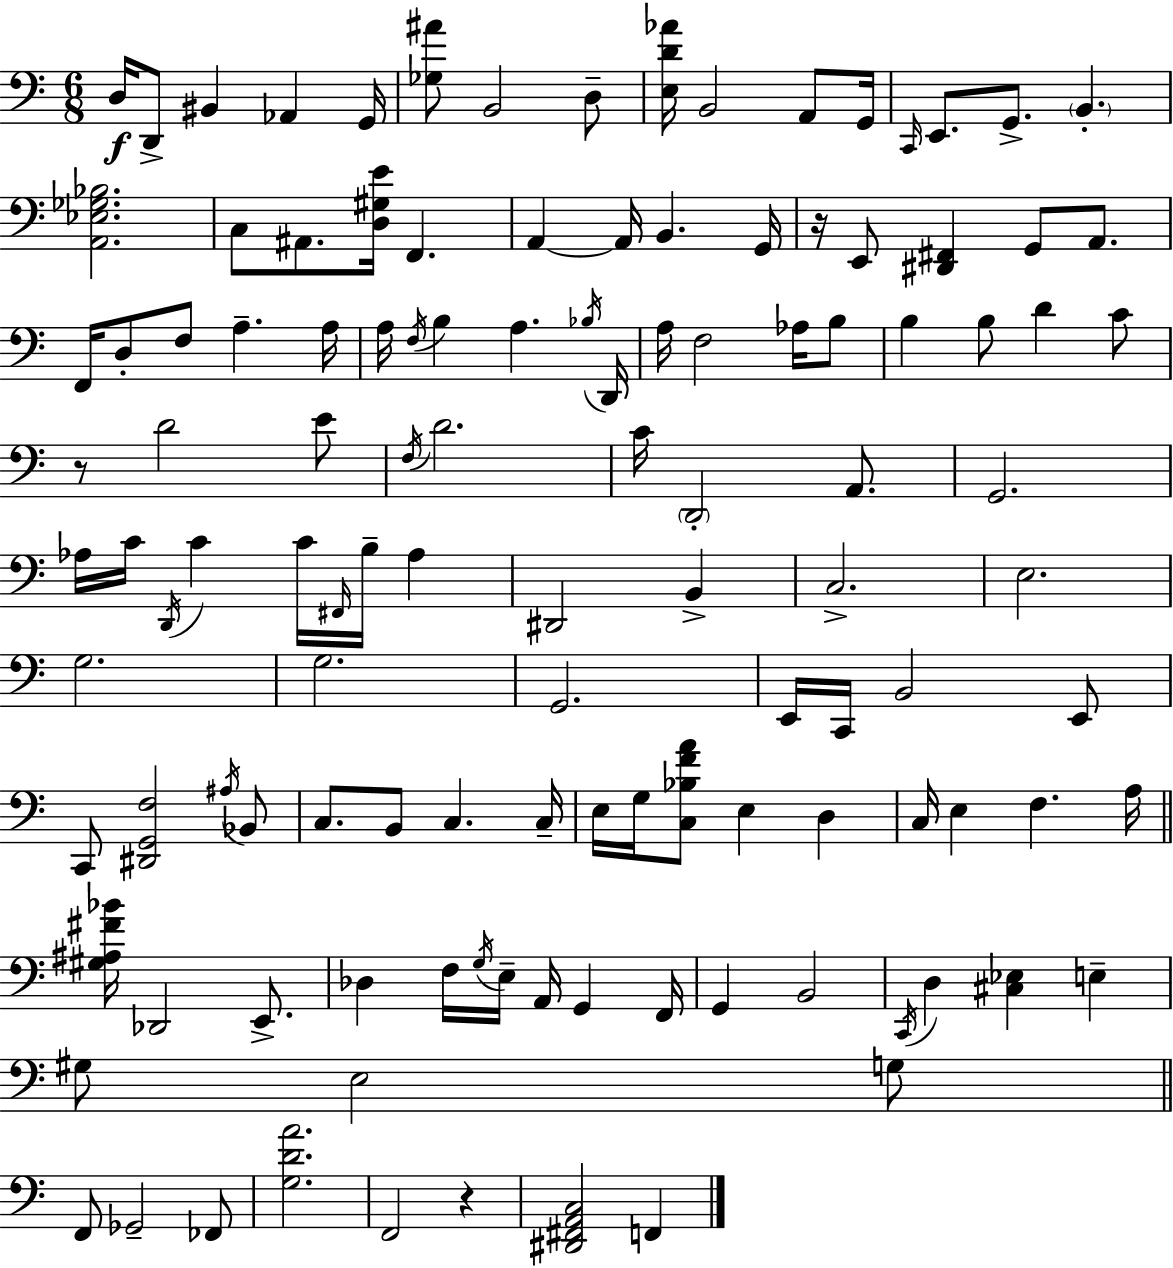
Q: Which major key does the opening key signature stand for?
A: C major